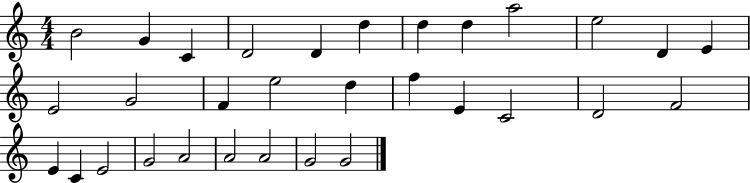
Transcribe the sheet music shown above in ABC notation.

X:1
T:
M:4/4
L:1/8
K:C
B4 G2 C2 | D4 D2 d2 | d2 d2 a4 | e4 D2 E2 |
E4 G4 | F2 e4 d2 | f2 E2 C4 | D4 F4 |
E2 C2 E4 | G4 A4 | A4 A4 | G4 G4 |]